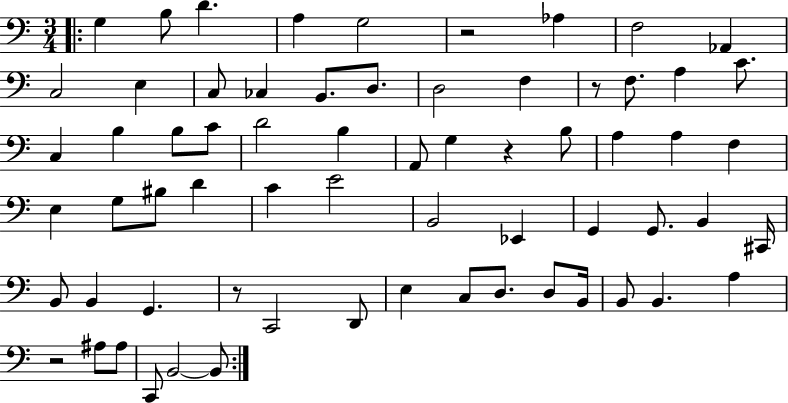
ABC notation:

X:1
T:
M:3/4
L:1/8
K:C clef=bass
|: G,2 B, D3 | A,2 G,4 | z4 _A,2 | F,4 _A,,2 |
C,4 E,2 | C, _C,2 B,,3/2 D,3/2 | D,4 F,2 | z F,3/2 A,2 C3/2 |
C,2 B,2 B, C | D4 B,2 | A,, G,2 z2 B, | A,2 A,2 F,2 |
E,2 G, ^B, D2 | C2 E4 | B,,4 _E,,2 | G,,2 G,,3/2 B,,2 ^C,,/2 |
B,, B,,2 G,,3 | z C,,4 D,, | E,2 C, D,3/2 D, B,,/2 | B,, B,,3 A,2 |
z4 ^A, ^A, | C,, B,,4- B,, :|